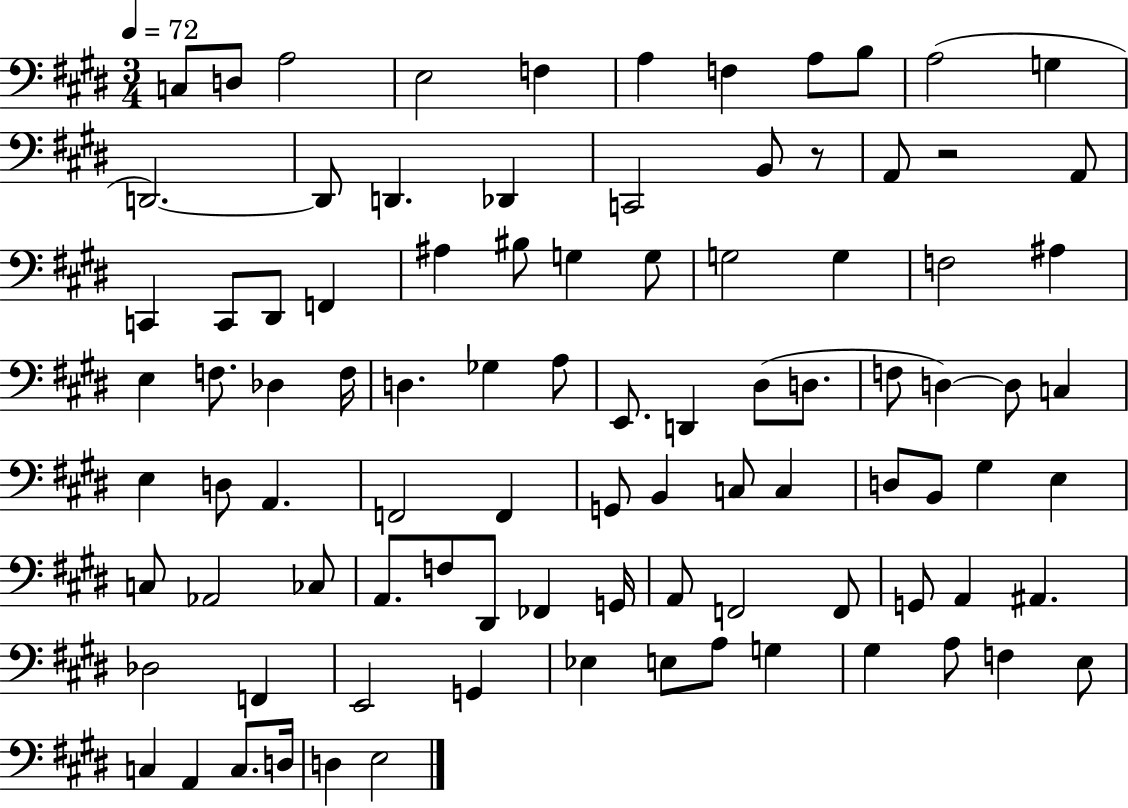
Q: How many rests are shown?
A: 2